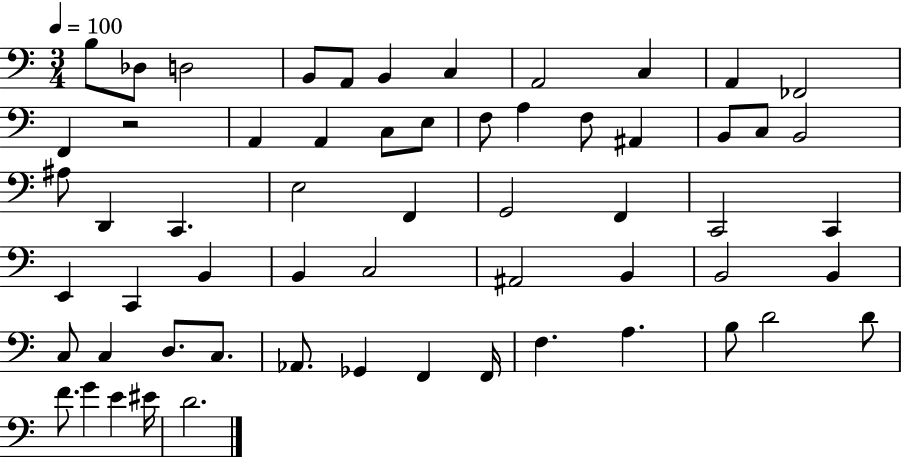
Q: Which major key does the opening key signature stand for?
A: C major